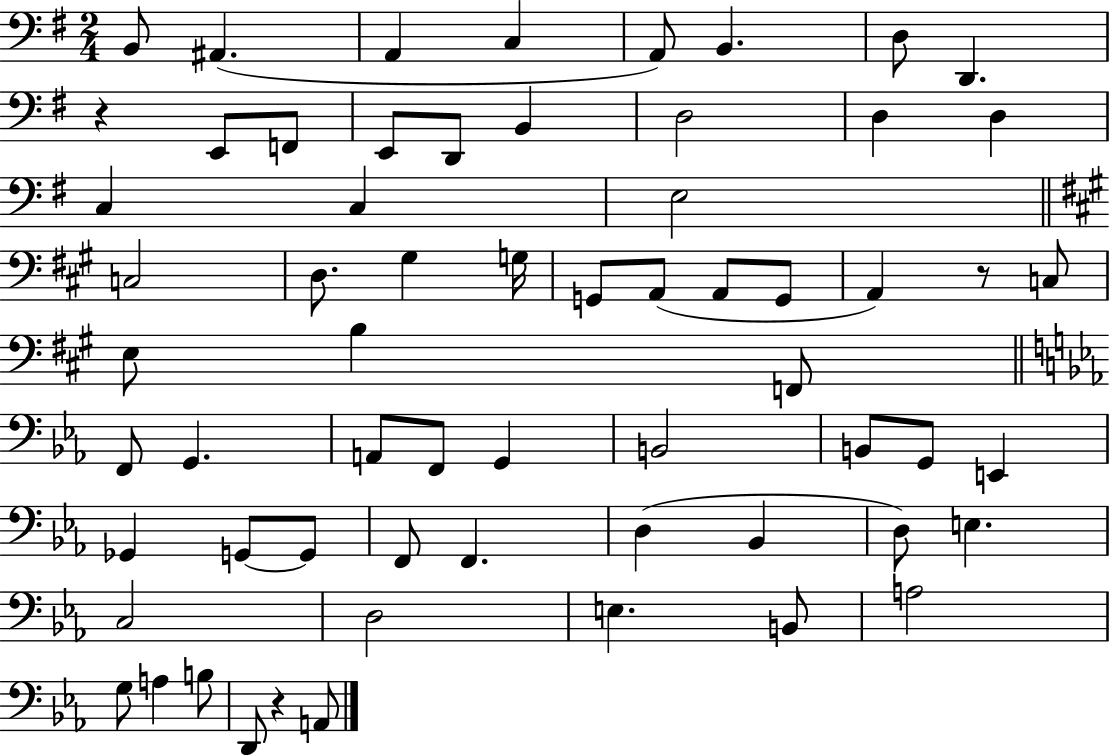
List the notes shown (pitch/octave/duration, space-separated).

B2/e A#2/q. A2/q C3/q A2/e B2/q. D3/e D2/q. R/q E2/e F2/e E2/e D2/e B2/q D3/h D3/q D3/q C3/q C3/q E3/h C3/h D3/e. G#3/q G3/s G2/e A2/e A2/e G2/e A2/q R/e C3/e E3/e B3/q F2/e F2/e G2/q. A2/e F2/e G2/q B2/h B2/e G2/e E2/q Gb2/q G2/e G2/e F2/e F2/q. D3/q Bb2/q D3/e E3/q. C3/h D3/h E3/q. B2/e A3/h G3/e A3/q B3/e D2/e R/q A2/e